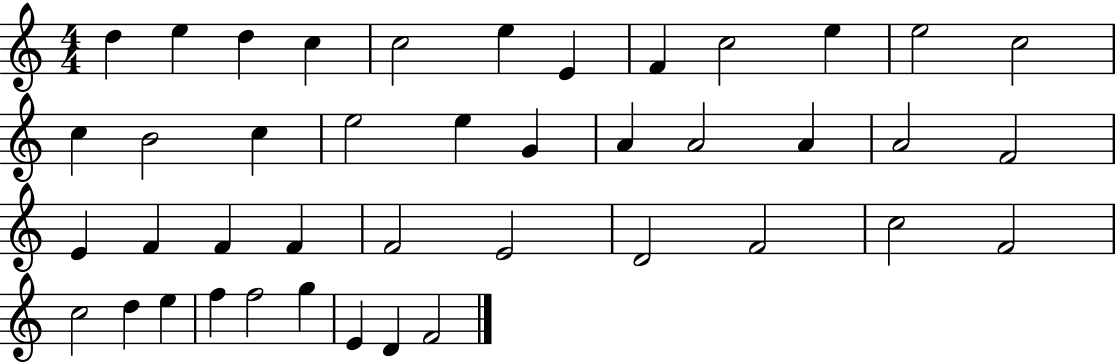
{
  \clef treble
  \numericTimeSignature
  \time 4/4
  \key c \major
  d''4 e''4 d''4 c''4 | c''2 e''4 e'4 | f'4 c''2 e''4 | e''2 c''2 | \break c''4 b'2 c''4 | e''2 e''4 g'4 | a'4 a'2 a'4 | a'2 f'2 | \break e'4 f'4 f'4 f'4 | f'2 e'2 | d'2 f'2 | c''2 f'2 | \break c''2 d''4 e''4 | f''4 f''2 g''4 | e'4 d'4 f'2 | \bar "|."
}